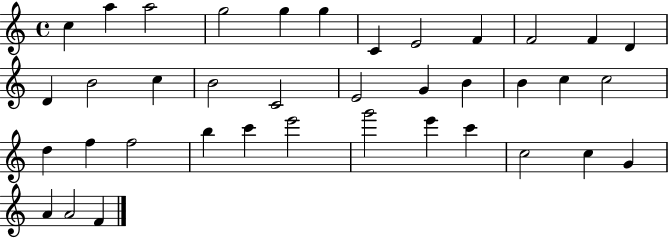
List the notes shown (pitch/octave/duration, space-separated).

C5/q A5/q A5/h G5/h G5/q G5/q C4/q E4/h F4/q F4/h F4/q D4/q D4/q B4/h C5/q B4/h C4/h E4/h G4/q B4/q B4/q C5/q C5/h D5/q F5/q F5/h B5/q C6/q E6/h G6/h E6/q C6/q C5/h C5/q G4/q A4/q A4/h F4/q